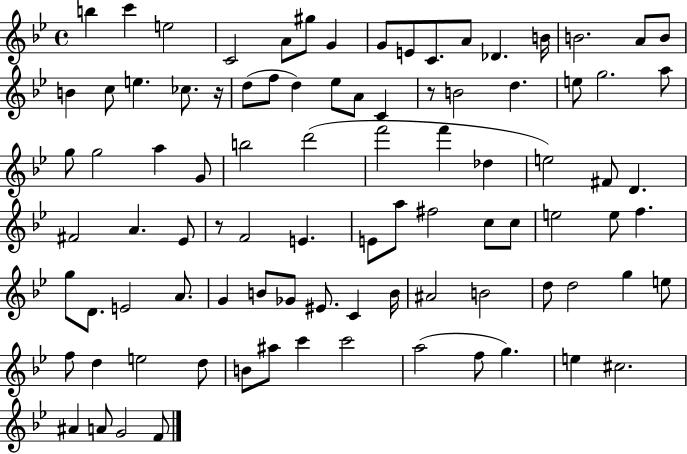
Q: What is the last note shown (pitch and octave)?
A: F4